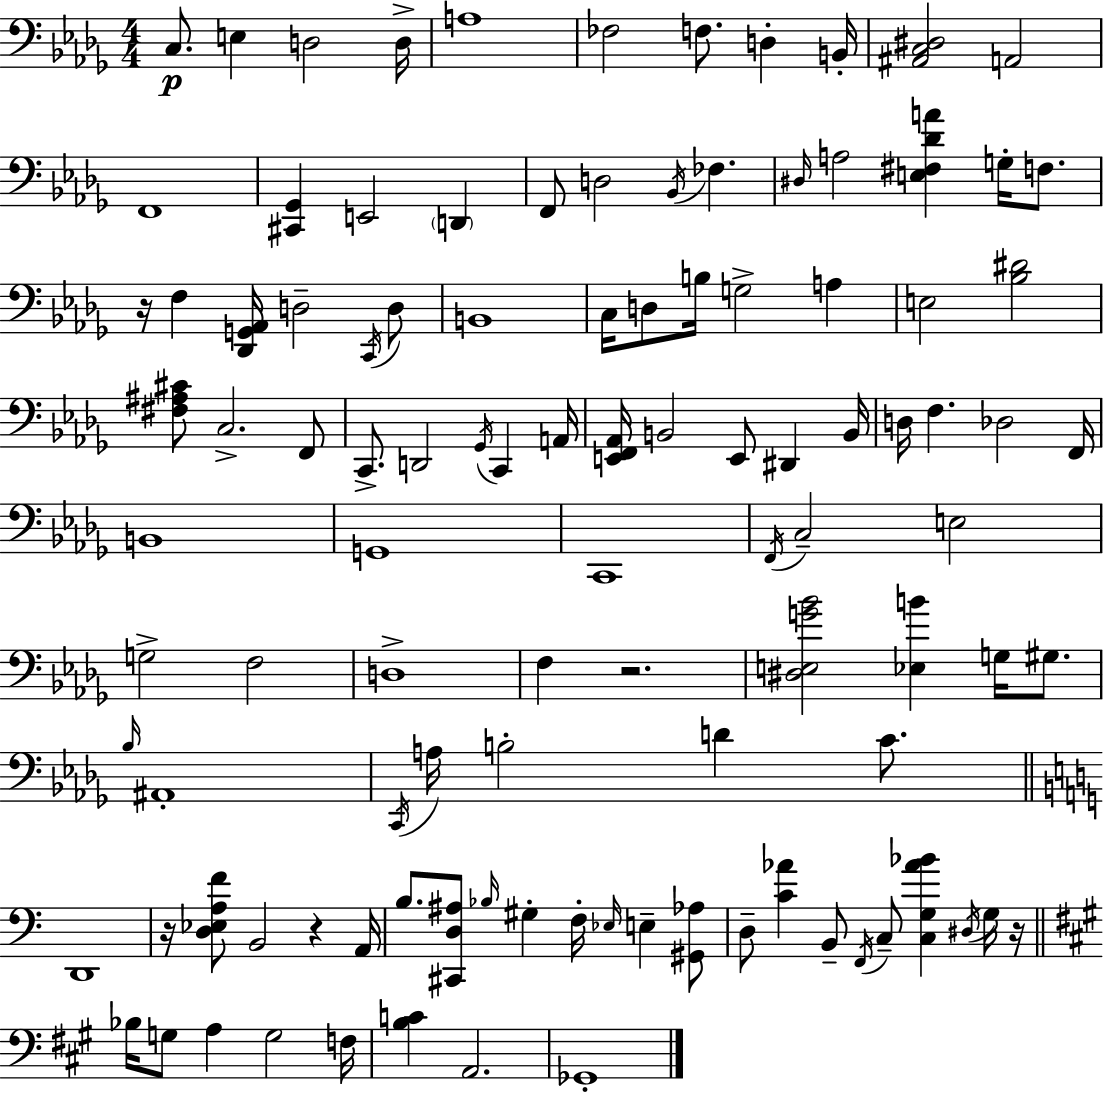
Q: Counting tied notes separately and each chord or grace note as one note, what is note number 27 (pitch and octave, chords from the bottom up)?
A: D3